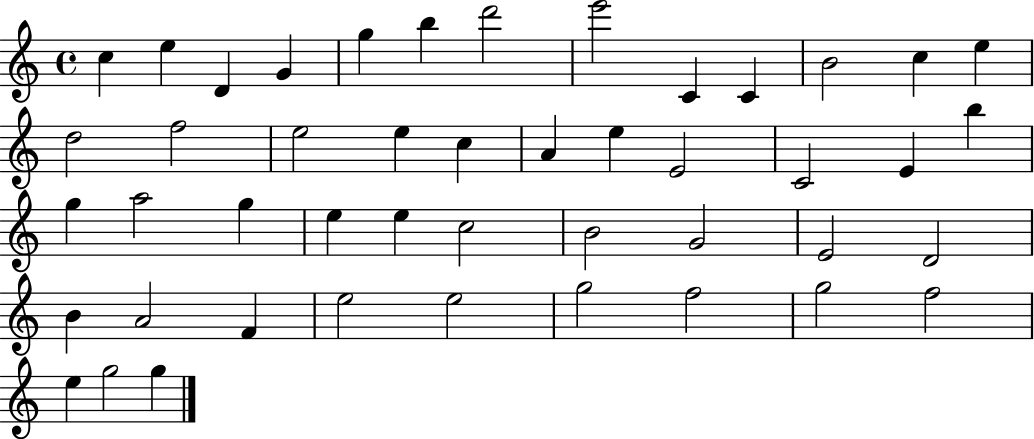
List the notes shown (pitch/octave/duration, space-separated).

C5/q E5/q D4/q G4/q G5/q B5/q D6/h E6/h C4/q C4/q B4/h C5/q E5/q D5/h F5/h E5/h E5/q C5/q A4/q E5/q E4/h C4/h E4/q B5/q G5/q A5/h G5/q E5/q E5/q C5/h B4/h G4/h E4/h D4/h B4/q A4/h F4/q E5/h E5/h G5/h F5/h G5/h F5/h E5/q G5/h G5/q